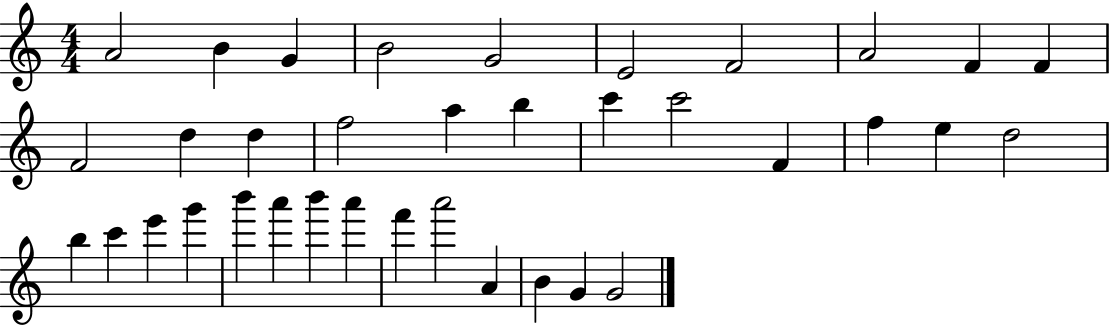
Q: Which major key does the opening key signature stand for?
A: C major